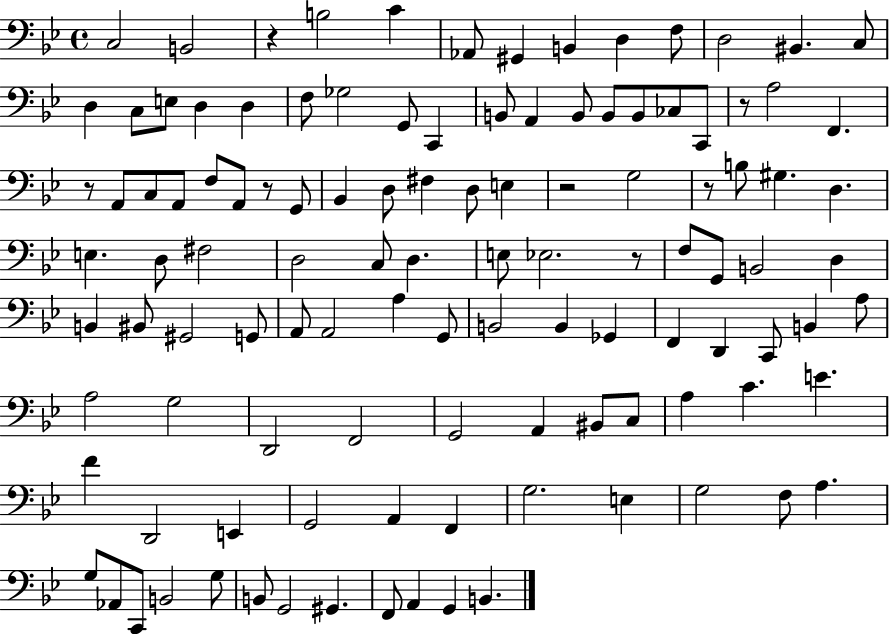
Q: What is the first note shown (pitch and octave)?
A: C3